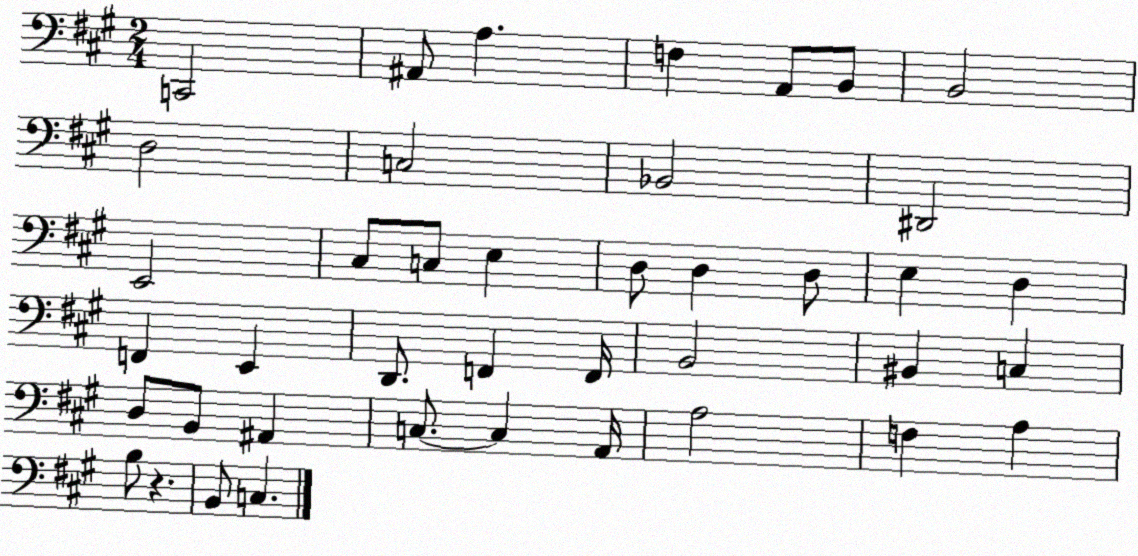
X:1
T:
M:2/4
L:1/8
K:A clef=bass
=C,,4 | ^A,, =A,3 | =F,2 A,, B,, | B,,4 |
D,4 | =C,4 | _B,,4 | ^D,,4 |
E,,4 | C, =C, E,2 | D, D,2 D, | E,2 D,2 |
=F,,2 E,,2 | D,,3/2 =F,,2 =F,,/2 | B,,4 | ^B,,2 =C,2 |
D, B,, ^A,,2 | =C,3/2- =C,2 A,,/2 | A,4 | =F,2 A,2 |
B, z3 | B,, =C,3 |]